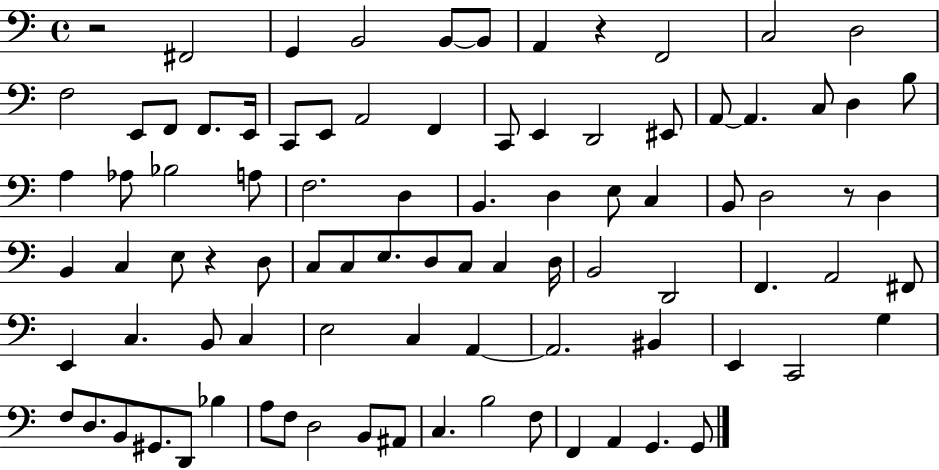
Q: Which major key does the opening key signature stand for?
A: C major